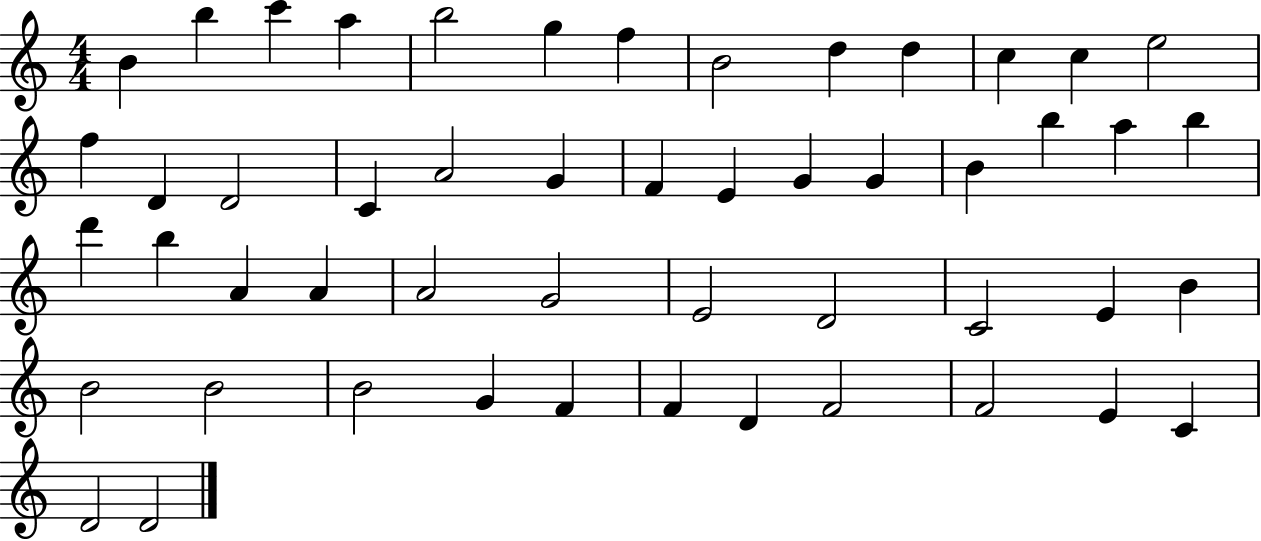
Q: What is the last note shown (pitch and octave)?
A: D4